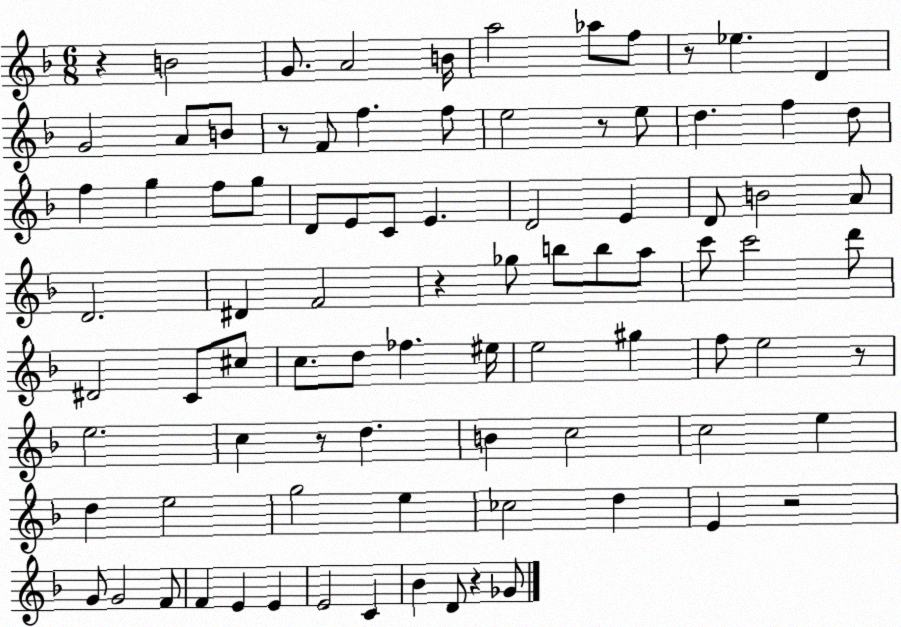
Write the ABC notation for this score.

X:1
T:
M:6/8
L:1/8
K:F
z2 =B4 | G3/2 A4 =B/2 | a4 _a f | z _e3 D2 |
G4 A =B | z F f3 f | e4 z e | d3 f2 d |
f2 g2 f g | D E C E3 | D4 E2 | D =B4 A |
D6 | ^D2 F4 | z2 _g =b =b a | c' c'4 d' |
^D4 C ^c | c3/2 d _f3 ^e/2 | e4 ^g2 | f e4 z |
e6 | c2 z d3 | =B2 c4 | c4 e2 |
d2 e4 | g4 e2 | _c4 d2 | E2 z4 |
G G4 F | F2 E2 E2 | E4 C2 | B2 D z2 _G |]